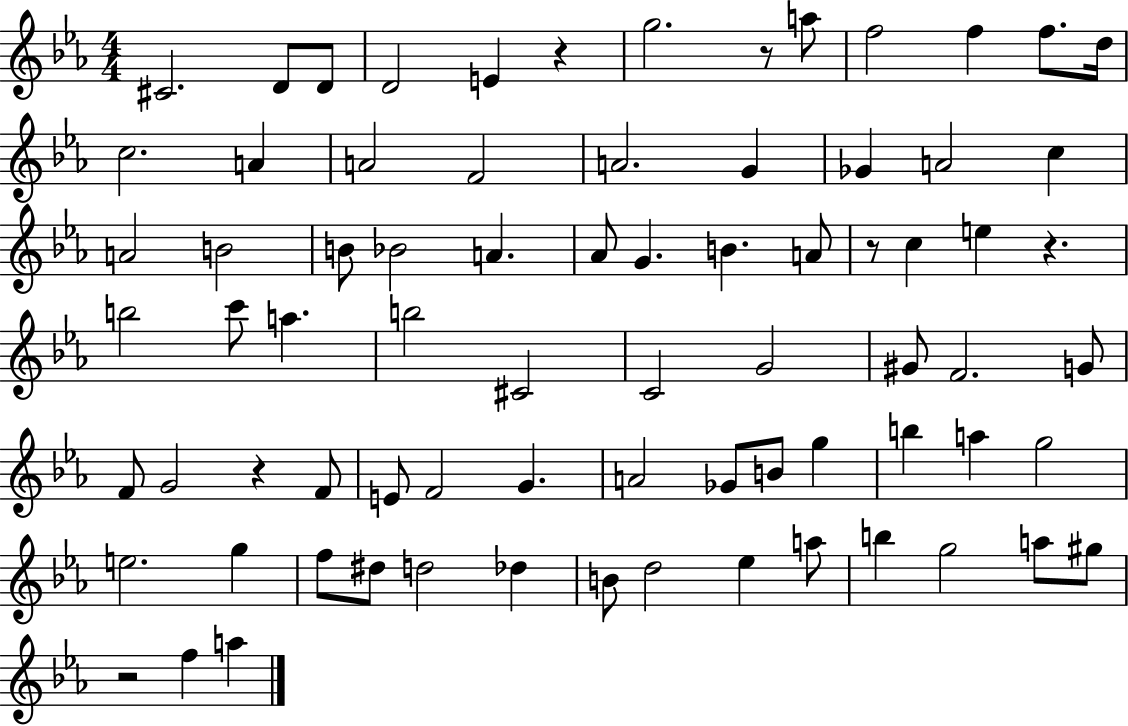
C#4/h. D4/e D4/e D4/h E4/q R/q G5/h. R/e A5/e F5/h F5/q F5/e. D5/s C5/h. A4/q A4/h F4/h A4/h. G4/q Gb4/q A4/h C5/q A4/h B4/h B4/e Bb4/h A4/q. Ab4/e G4/q. B4/q. A4/e R/e C5/q E5/q R/q. B5/h C6/e A5/q. B5/h C#4/h C4/h G4/h G#4/e F4/h. G4/e F4/e G4/h R/q F4/e E4/e F4/h G4/q. A4/h Gb4/e B4/e G5/q B5/q A5/q G5/h E5/h. G5/q F5/e D#5/e D5/h Db5/q B4/e D5/h Eb5/q A5/e B5/q G5/h A5/e G#5/e R/h F5/q A5/q